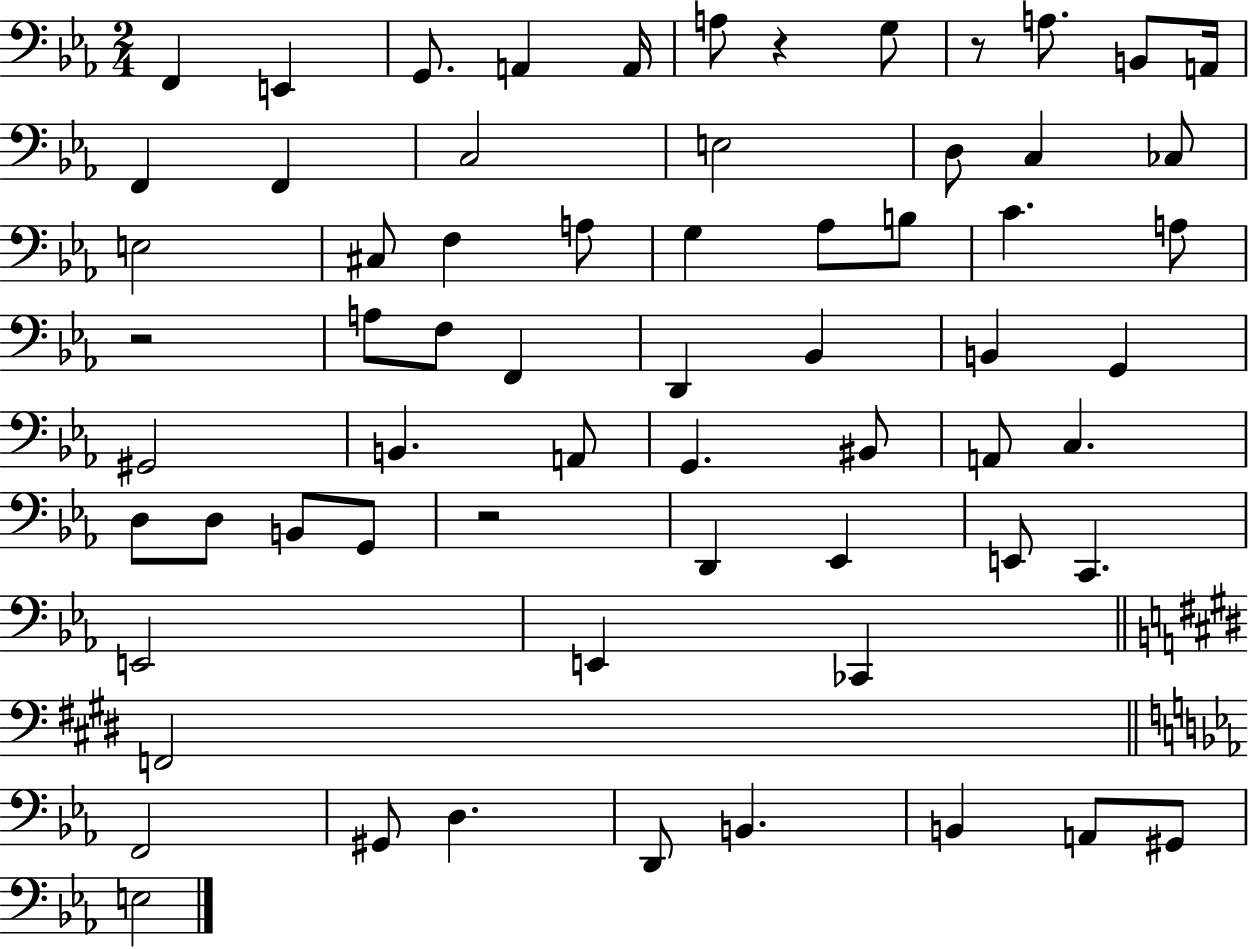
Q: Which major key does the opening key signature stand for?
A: Eb major